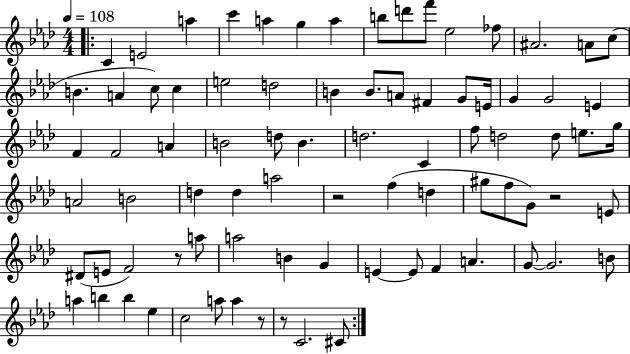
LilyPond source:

{
  \clef treble
  \numericTimeSignature
  \time 4/4
  \key aes \major
  \tempo 4 = 108
  \repeat volta 2 { \bar ".|:" c'4 e'2 a''4 | c'''4 a''4 g''4 a''4 | b''8 d'''8 f'''8 ees''2 fes''8 | ais'2. a'8 c''8( | \break b'4. a'4 c''8) c''4 | e''2 d''2 | b'4 b'8. a'8 fis'4 g'8 e'16 | g'4 g'2 e'4 | \break f'4 f'2 a'4 | b'2 d''8 b'4. | d''2. c'4 | f''8 d''2 d''8 e''8. g''16 | \break a'2 b'2 | d''4 d''4 a''2 | r2 f''4( d''4 | gis''8 f''8 g'8) r2 e'8 | \break dis'8( e'8 f'2) r8 a''8 | a''2 b'4 g'4 | e'4~ e'8 f'4 a'4. | g'8~ g'2. b'8 | \break a''4 b''4 b''4 ees''4 | c''2 a''8 a''4 r8 | r8 c'2. cis'8 | }
}